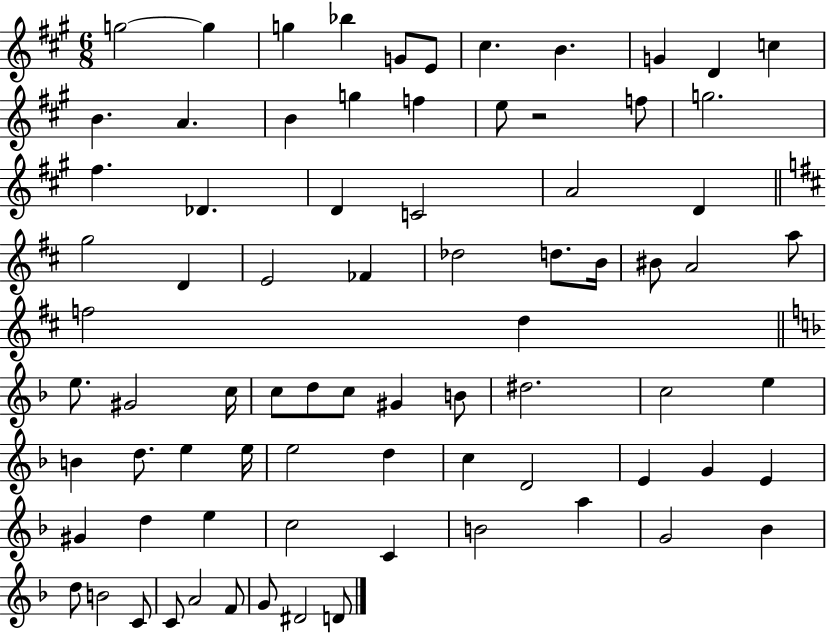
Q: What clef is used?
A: treble